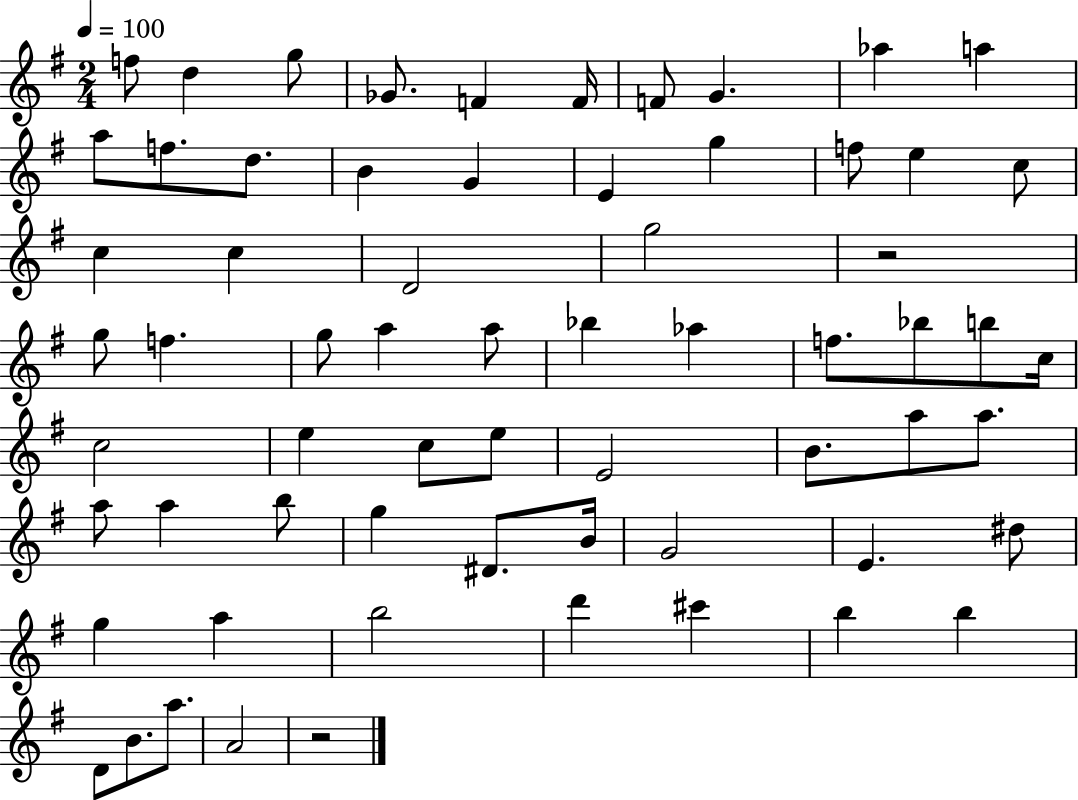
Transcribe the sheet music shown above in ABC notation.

X:1
T:
M:2/4
L:1/8
Q:1/4=100
K:G
=f d2 g | _G3/2 =F2 =F/2 | =F G3 | _a2 =a2 |
a =f3/2 d3/2 | B2 G2 | E2 g2 | =f e2 c |
c2 c2 | D4 | g4 | z4 |
g =f3 | g a2 a | _b2 _a2 | =f3/2 _b =b c/2 |
c4 | e2 c e | E4 | B3/2 a a3/2 |
a a2 b | g2 ^D3/2 B/2 | G4 | E3 ^d |
g2 a2 | b4 | d'2 ^c'2 | b2 b2 |
D B3/2 a3/2 | A4 | z4 |]